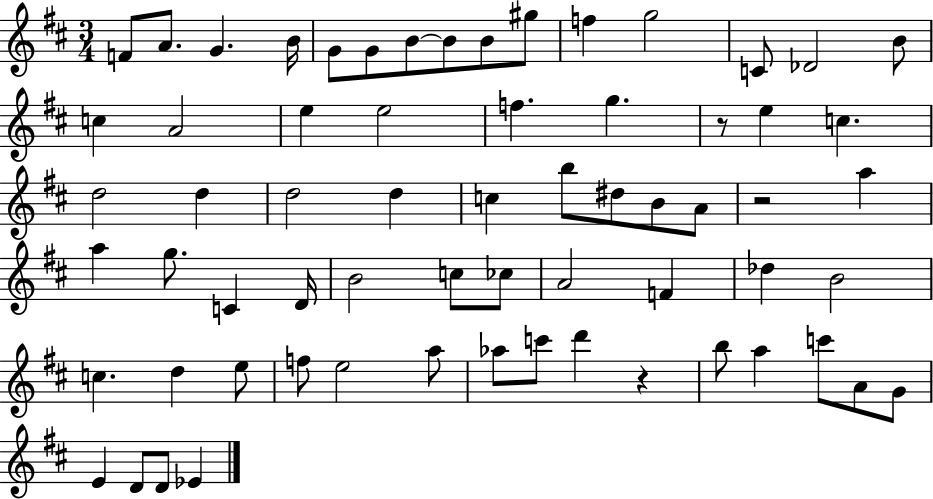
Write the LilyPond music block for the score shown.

{
  \clef treble
  \numericTimeSignature
  \time 3/4
  \key d \major
  f'8 a'8. g'4. b'16 | g'8 g'8 b'8~ b'8 b'8 gis''8 | f''4 g''2 | c'8 des'2 b'8 | \break c''4 a'2 | e''4 e''2 | f''4. g''4. | r8 e''4 c''4. | \break d''2 d''4 | d''2 d''4 | c''4 b''8 dis''8 b'8 a'8 | r2 a''4 | \break a''4 g''8. c'4 d'16 | b'2 c''8 ces''8 | a'2 f'4 | des''4 b'2 | \break c''4. d''4 e''8 | f''8 e''2 a''8 | aes''8 c'''8 d'''4 r4 | b''8 a''4 c'''8 a'8 g'8 | \break e'4 d'8 d'8 ees'4 | \bar "|."
}